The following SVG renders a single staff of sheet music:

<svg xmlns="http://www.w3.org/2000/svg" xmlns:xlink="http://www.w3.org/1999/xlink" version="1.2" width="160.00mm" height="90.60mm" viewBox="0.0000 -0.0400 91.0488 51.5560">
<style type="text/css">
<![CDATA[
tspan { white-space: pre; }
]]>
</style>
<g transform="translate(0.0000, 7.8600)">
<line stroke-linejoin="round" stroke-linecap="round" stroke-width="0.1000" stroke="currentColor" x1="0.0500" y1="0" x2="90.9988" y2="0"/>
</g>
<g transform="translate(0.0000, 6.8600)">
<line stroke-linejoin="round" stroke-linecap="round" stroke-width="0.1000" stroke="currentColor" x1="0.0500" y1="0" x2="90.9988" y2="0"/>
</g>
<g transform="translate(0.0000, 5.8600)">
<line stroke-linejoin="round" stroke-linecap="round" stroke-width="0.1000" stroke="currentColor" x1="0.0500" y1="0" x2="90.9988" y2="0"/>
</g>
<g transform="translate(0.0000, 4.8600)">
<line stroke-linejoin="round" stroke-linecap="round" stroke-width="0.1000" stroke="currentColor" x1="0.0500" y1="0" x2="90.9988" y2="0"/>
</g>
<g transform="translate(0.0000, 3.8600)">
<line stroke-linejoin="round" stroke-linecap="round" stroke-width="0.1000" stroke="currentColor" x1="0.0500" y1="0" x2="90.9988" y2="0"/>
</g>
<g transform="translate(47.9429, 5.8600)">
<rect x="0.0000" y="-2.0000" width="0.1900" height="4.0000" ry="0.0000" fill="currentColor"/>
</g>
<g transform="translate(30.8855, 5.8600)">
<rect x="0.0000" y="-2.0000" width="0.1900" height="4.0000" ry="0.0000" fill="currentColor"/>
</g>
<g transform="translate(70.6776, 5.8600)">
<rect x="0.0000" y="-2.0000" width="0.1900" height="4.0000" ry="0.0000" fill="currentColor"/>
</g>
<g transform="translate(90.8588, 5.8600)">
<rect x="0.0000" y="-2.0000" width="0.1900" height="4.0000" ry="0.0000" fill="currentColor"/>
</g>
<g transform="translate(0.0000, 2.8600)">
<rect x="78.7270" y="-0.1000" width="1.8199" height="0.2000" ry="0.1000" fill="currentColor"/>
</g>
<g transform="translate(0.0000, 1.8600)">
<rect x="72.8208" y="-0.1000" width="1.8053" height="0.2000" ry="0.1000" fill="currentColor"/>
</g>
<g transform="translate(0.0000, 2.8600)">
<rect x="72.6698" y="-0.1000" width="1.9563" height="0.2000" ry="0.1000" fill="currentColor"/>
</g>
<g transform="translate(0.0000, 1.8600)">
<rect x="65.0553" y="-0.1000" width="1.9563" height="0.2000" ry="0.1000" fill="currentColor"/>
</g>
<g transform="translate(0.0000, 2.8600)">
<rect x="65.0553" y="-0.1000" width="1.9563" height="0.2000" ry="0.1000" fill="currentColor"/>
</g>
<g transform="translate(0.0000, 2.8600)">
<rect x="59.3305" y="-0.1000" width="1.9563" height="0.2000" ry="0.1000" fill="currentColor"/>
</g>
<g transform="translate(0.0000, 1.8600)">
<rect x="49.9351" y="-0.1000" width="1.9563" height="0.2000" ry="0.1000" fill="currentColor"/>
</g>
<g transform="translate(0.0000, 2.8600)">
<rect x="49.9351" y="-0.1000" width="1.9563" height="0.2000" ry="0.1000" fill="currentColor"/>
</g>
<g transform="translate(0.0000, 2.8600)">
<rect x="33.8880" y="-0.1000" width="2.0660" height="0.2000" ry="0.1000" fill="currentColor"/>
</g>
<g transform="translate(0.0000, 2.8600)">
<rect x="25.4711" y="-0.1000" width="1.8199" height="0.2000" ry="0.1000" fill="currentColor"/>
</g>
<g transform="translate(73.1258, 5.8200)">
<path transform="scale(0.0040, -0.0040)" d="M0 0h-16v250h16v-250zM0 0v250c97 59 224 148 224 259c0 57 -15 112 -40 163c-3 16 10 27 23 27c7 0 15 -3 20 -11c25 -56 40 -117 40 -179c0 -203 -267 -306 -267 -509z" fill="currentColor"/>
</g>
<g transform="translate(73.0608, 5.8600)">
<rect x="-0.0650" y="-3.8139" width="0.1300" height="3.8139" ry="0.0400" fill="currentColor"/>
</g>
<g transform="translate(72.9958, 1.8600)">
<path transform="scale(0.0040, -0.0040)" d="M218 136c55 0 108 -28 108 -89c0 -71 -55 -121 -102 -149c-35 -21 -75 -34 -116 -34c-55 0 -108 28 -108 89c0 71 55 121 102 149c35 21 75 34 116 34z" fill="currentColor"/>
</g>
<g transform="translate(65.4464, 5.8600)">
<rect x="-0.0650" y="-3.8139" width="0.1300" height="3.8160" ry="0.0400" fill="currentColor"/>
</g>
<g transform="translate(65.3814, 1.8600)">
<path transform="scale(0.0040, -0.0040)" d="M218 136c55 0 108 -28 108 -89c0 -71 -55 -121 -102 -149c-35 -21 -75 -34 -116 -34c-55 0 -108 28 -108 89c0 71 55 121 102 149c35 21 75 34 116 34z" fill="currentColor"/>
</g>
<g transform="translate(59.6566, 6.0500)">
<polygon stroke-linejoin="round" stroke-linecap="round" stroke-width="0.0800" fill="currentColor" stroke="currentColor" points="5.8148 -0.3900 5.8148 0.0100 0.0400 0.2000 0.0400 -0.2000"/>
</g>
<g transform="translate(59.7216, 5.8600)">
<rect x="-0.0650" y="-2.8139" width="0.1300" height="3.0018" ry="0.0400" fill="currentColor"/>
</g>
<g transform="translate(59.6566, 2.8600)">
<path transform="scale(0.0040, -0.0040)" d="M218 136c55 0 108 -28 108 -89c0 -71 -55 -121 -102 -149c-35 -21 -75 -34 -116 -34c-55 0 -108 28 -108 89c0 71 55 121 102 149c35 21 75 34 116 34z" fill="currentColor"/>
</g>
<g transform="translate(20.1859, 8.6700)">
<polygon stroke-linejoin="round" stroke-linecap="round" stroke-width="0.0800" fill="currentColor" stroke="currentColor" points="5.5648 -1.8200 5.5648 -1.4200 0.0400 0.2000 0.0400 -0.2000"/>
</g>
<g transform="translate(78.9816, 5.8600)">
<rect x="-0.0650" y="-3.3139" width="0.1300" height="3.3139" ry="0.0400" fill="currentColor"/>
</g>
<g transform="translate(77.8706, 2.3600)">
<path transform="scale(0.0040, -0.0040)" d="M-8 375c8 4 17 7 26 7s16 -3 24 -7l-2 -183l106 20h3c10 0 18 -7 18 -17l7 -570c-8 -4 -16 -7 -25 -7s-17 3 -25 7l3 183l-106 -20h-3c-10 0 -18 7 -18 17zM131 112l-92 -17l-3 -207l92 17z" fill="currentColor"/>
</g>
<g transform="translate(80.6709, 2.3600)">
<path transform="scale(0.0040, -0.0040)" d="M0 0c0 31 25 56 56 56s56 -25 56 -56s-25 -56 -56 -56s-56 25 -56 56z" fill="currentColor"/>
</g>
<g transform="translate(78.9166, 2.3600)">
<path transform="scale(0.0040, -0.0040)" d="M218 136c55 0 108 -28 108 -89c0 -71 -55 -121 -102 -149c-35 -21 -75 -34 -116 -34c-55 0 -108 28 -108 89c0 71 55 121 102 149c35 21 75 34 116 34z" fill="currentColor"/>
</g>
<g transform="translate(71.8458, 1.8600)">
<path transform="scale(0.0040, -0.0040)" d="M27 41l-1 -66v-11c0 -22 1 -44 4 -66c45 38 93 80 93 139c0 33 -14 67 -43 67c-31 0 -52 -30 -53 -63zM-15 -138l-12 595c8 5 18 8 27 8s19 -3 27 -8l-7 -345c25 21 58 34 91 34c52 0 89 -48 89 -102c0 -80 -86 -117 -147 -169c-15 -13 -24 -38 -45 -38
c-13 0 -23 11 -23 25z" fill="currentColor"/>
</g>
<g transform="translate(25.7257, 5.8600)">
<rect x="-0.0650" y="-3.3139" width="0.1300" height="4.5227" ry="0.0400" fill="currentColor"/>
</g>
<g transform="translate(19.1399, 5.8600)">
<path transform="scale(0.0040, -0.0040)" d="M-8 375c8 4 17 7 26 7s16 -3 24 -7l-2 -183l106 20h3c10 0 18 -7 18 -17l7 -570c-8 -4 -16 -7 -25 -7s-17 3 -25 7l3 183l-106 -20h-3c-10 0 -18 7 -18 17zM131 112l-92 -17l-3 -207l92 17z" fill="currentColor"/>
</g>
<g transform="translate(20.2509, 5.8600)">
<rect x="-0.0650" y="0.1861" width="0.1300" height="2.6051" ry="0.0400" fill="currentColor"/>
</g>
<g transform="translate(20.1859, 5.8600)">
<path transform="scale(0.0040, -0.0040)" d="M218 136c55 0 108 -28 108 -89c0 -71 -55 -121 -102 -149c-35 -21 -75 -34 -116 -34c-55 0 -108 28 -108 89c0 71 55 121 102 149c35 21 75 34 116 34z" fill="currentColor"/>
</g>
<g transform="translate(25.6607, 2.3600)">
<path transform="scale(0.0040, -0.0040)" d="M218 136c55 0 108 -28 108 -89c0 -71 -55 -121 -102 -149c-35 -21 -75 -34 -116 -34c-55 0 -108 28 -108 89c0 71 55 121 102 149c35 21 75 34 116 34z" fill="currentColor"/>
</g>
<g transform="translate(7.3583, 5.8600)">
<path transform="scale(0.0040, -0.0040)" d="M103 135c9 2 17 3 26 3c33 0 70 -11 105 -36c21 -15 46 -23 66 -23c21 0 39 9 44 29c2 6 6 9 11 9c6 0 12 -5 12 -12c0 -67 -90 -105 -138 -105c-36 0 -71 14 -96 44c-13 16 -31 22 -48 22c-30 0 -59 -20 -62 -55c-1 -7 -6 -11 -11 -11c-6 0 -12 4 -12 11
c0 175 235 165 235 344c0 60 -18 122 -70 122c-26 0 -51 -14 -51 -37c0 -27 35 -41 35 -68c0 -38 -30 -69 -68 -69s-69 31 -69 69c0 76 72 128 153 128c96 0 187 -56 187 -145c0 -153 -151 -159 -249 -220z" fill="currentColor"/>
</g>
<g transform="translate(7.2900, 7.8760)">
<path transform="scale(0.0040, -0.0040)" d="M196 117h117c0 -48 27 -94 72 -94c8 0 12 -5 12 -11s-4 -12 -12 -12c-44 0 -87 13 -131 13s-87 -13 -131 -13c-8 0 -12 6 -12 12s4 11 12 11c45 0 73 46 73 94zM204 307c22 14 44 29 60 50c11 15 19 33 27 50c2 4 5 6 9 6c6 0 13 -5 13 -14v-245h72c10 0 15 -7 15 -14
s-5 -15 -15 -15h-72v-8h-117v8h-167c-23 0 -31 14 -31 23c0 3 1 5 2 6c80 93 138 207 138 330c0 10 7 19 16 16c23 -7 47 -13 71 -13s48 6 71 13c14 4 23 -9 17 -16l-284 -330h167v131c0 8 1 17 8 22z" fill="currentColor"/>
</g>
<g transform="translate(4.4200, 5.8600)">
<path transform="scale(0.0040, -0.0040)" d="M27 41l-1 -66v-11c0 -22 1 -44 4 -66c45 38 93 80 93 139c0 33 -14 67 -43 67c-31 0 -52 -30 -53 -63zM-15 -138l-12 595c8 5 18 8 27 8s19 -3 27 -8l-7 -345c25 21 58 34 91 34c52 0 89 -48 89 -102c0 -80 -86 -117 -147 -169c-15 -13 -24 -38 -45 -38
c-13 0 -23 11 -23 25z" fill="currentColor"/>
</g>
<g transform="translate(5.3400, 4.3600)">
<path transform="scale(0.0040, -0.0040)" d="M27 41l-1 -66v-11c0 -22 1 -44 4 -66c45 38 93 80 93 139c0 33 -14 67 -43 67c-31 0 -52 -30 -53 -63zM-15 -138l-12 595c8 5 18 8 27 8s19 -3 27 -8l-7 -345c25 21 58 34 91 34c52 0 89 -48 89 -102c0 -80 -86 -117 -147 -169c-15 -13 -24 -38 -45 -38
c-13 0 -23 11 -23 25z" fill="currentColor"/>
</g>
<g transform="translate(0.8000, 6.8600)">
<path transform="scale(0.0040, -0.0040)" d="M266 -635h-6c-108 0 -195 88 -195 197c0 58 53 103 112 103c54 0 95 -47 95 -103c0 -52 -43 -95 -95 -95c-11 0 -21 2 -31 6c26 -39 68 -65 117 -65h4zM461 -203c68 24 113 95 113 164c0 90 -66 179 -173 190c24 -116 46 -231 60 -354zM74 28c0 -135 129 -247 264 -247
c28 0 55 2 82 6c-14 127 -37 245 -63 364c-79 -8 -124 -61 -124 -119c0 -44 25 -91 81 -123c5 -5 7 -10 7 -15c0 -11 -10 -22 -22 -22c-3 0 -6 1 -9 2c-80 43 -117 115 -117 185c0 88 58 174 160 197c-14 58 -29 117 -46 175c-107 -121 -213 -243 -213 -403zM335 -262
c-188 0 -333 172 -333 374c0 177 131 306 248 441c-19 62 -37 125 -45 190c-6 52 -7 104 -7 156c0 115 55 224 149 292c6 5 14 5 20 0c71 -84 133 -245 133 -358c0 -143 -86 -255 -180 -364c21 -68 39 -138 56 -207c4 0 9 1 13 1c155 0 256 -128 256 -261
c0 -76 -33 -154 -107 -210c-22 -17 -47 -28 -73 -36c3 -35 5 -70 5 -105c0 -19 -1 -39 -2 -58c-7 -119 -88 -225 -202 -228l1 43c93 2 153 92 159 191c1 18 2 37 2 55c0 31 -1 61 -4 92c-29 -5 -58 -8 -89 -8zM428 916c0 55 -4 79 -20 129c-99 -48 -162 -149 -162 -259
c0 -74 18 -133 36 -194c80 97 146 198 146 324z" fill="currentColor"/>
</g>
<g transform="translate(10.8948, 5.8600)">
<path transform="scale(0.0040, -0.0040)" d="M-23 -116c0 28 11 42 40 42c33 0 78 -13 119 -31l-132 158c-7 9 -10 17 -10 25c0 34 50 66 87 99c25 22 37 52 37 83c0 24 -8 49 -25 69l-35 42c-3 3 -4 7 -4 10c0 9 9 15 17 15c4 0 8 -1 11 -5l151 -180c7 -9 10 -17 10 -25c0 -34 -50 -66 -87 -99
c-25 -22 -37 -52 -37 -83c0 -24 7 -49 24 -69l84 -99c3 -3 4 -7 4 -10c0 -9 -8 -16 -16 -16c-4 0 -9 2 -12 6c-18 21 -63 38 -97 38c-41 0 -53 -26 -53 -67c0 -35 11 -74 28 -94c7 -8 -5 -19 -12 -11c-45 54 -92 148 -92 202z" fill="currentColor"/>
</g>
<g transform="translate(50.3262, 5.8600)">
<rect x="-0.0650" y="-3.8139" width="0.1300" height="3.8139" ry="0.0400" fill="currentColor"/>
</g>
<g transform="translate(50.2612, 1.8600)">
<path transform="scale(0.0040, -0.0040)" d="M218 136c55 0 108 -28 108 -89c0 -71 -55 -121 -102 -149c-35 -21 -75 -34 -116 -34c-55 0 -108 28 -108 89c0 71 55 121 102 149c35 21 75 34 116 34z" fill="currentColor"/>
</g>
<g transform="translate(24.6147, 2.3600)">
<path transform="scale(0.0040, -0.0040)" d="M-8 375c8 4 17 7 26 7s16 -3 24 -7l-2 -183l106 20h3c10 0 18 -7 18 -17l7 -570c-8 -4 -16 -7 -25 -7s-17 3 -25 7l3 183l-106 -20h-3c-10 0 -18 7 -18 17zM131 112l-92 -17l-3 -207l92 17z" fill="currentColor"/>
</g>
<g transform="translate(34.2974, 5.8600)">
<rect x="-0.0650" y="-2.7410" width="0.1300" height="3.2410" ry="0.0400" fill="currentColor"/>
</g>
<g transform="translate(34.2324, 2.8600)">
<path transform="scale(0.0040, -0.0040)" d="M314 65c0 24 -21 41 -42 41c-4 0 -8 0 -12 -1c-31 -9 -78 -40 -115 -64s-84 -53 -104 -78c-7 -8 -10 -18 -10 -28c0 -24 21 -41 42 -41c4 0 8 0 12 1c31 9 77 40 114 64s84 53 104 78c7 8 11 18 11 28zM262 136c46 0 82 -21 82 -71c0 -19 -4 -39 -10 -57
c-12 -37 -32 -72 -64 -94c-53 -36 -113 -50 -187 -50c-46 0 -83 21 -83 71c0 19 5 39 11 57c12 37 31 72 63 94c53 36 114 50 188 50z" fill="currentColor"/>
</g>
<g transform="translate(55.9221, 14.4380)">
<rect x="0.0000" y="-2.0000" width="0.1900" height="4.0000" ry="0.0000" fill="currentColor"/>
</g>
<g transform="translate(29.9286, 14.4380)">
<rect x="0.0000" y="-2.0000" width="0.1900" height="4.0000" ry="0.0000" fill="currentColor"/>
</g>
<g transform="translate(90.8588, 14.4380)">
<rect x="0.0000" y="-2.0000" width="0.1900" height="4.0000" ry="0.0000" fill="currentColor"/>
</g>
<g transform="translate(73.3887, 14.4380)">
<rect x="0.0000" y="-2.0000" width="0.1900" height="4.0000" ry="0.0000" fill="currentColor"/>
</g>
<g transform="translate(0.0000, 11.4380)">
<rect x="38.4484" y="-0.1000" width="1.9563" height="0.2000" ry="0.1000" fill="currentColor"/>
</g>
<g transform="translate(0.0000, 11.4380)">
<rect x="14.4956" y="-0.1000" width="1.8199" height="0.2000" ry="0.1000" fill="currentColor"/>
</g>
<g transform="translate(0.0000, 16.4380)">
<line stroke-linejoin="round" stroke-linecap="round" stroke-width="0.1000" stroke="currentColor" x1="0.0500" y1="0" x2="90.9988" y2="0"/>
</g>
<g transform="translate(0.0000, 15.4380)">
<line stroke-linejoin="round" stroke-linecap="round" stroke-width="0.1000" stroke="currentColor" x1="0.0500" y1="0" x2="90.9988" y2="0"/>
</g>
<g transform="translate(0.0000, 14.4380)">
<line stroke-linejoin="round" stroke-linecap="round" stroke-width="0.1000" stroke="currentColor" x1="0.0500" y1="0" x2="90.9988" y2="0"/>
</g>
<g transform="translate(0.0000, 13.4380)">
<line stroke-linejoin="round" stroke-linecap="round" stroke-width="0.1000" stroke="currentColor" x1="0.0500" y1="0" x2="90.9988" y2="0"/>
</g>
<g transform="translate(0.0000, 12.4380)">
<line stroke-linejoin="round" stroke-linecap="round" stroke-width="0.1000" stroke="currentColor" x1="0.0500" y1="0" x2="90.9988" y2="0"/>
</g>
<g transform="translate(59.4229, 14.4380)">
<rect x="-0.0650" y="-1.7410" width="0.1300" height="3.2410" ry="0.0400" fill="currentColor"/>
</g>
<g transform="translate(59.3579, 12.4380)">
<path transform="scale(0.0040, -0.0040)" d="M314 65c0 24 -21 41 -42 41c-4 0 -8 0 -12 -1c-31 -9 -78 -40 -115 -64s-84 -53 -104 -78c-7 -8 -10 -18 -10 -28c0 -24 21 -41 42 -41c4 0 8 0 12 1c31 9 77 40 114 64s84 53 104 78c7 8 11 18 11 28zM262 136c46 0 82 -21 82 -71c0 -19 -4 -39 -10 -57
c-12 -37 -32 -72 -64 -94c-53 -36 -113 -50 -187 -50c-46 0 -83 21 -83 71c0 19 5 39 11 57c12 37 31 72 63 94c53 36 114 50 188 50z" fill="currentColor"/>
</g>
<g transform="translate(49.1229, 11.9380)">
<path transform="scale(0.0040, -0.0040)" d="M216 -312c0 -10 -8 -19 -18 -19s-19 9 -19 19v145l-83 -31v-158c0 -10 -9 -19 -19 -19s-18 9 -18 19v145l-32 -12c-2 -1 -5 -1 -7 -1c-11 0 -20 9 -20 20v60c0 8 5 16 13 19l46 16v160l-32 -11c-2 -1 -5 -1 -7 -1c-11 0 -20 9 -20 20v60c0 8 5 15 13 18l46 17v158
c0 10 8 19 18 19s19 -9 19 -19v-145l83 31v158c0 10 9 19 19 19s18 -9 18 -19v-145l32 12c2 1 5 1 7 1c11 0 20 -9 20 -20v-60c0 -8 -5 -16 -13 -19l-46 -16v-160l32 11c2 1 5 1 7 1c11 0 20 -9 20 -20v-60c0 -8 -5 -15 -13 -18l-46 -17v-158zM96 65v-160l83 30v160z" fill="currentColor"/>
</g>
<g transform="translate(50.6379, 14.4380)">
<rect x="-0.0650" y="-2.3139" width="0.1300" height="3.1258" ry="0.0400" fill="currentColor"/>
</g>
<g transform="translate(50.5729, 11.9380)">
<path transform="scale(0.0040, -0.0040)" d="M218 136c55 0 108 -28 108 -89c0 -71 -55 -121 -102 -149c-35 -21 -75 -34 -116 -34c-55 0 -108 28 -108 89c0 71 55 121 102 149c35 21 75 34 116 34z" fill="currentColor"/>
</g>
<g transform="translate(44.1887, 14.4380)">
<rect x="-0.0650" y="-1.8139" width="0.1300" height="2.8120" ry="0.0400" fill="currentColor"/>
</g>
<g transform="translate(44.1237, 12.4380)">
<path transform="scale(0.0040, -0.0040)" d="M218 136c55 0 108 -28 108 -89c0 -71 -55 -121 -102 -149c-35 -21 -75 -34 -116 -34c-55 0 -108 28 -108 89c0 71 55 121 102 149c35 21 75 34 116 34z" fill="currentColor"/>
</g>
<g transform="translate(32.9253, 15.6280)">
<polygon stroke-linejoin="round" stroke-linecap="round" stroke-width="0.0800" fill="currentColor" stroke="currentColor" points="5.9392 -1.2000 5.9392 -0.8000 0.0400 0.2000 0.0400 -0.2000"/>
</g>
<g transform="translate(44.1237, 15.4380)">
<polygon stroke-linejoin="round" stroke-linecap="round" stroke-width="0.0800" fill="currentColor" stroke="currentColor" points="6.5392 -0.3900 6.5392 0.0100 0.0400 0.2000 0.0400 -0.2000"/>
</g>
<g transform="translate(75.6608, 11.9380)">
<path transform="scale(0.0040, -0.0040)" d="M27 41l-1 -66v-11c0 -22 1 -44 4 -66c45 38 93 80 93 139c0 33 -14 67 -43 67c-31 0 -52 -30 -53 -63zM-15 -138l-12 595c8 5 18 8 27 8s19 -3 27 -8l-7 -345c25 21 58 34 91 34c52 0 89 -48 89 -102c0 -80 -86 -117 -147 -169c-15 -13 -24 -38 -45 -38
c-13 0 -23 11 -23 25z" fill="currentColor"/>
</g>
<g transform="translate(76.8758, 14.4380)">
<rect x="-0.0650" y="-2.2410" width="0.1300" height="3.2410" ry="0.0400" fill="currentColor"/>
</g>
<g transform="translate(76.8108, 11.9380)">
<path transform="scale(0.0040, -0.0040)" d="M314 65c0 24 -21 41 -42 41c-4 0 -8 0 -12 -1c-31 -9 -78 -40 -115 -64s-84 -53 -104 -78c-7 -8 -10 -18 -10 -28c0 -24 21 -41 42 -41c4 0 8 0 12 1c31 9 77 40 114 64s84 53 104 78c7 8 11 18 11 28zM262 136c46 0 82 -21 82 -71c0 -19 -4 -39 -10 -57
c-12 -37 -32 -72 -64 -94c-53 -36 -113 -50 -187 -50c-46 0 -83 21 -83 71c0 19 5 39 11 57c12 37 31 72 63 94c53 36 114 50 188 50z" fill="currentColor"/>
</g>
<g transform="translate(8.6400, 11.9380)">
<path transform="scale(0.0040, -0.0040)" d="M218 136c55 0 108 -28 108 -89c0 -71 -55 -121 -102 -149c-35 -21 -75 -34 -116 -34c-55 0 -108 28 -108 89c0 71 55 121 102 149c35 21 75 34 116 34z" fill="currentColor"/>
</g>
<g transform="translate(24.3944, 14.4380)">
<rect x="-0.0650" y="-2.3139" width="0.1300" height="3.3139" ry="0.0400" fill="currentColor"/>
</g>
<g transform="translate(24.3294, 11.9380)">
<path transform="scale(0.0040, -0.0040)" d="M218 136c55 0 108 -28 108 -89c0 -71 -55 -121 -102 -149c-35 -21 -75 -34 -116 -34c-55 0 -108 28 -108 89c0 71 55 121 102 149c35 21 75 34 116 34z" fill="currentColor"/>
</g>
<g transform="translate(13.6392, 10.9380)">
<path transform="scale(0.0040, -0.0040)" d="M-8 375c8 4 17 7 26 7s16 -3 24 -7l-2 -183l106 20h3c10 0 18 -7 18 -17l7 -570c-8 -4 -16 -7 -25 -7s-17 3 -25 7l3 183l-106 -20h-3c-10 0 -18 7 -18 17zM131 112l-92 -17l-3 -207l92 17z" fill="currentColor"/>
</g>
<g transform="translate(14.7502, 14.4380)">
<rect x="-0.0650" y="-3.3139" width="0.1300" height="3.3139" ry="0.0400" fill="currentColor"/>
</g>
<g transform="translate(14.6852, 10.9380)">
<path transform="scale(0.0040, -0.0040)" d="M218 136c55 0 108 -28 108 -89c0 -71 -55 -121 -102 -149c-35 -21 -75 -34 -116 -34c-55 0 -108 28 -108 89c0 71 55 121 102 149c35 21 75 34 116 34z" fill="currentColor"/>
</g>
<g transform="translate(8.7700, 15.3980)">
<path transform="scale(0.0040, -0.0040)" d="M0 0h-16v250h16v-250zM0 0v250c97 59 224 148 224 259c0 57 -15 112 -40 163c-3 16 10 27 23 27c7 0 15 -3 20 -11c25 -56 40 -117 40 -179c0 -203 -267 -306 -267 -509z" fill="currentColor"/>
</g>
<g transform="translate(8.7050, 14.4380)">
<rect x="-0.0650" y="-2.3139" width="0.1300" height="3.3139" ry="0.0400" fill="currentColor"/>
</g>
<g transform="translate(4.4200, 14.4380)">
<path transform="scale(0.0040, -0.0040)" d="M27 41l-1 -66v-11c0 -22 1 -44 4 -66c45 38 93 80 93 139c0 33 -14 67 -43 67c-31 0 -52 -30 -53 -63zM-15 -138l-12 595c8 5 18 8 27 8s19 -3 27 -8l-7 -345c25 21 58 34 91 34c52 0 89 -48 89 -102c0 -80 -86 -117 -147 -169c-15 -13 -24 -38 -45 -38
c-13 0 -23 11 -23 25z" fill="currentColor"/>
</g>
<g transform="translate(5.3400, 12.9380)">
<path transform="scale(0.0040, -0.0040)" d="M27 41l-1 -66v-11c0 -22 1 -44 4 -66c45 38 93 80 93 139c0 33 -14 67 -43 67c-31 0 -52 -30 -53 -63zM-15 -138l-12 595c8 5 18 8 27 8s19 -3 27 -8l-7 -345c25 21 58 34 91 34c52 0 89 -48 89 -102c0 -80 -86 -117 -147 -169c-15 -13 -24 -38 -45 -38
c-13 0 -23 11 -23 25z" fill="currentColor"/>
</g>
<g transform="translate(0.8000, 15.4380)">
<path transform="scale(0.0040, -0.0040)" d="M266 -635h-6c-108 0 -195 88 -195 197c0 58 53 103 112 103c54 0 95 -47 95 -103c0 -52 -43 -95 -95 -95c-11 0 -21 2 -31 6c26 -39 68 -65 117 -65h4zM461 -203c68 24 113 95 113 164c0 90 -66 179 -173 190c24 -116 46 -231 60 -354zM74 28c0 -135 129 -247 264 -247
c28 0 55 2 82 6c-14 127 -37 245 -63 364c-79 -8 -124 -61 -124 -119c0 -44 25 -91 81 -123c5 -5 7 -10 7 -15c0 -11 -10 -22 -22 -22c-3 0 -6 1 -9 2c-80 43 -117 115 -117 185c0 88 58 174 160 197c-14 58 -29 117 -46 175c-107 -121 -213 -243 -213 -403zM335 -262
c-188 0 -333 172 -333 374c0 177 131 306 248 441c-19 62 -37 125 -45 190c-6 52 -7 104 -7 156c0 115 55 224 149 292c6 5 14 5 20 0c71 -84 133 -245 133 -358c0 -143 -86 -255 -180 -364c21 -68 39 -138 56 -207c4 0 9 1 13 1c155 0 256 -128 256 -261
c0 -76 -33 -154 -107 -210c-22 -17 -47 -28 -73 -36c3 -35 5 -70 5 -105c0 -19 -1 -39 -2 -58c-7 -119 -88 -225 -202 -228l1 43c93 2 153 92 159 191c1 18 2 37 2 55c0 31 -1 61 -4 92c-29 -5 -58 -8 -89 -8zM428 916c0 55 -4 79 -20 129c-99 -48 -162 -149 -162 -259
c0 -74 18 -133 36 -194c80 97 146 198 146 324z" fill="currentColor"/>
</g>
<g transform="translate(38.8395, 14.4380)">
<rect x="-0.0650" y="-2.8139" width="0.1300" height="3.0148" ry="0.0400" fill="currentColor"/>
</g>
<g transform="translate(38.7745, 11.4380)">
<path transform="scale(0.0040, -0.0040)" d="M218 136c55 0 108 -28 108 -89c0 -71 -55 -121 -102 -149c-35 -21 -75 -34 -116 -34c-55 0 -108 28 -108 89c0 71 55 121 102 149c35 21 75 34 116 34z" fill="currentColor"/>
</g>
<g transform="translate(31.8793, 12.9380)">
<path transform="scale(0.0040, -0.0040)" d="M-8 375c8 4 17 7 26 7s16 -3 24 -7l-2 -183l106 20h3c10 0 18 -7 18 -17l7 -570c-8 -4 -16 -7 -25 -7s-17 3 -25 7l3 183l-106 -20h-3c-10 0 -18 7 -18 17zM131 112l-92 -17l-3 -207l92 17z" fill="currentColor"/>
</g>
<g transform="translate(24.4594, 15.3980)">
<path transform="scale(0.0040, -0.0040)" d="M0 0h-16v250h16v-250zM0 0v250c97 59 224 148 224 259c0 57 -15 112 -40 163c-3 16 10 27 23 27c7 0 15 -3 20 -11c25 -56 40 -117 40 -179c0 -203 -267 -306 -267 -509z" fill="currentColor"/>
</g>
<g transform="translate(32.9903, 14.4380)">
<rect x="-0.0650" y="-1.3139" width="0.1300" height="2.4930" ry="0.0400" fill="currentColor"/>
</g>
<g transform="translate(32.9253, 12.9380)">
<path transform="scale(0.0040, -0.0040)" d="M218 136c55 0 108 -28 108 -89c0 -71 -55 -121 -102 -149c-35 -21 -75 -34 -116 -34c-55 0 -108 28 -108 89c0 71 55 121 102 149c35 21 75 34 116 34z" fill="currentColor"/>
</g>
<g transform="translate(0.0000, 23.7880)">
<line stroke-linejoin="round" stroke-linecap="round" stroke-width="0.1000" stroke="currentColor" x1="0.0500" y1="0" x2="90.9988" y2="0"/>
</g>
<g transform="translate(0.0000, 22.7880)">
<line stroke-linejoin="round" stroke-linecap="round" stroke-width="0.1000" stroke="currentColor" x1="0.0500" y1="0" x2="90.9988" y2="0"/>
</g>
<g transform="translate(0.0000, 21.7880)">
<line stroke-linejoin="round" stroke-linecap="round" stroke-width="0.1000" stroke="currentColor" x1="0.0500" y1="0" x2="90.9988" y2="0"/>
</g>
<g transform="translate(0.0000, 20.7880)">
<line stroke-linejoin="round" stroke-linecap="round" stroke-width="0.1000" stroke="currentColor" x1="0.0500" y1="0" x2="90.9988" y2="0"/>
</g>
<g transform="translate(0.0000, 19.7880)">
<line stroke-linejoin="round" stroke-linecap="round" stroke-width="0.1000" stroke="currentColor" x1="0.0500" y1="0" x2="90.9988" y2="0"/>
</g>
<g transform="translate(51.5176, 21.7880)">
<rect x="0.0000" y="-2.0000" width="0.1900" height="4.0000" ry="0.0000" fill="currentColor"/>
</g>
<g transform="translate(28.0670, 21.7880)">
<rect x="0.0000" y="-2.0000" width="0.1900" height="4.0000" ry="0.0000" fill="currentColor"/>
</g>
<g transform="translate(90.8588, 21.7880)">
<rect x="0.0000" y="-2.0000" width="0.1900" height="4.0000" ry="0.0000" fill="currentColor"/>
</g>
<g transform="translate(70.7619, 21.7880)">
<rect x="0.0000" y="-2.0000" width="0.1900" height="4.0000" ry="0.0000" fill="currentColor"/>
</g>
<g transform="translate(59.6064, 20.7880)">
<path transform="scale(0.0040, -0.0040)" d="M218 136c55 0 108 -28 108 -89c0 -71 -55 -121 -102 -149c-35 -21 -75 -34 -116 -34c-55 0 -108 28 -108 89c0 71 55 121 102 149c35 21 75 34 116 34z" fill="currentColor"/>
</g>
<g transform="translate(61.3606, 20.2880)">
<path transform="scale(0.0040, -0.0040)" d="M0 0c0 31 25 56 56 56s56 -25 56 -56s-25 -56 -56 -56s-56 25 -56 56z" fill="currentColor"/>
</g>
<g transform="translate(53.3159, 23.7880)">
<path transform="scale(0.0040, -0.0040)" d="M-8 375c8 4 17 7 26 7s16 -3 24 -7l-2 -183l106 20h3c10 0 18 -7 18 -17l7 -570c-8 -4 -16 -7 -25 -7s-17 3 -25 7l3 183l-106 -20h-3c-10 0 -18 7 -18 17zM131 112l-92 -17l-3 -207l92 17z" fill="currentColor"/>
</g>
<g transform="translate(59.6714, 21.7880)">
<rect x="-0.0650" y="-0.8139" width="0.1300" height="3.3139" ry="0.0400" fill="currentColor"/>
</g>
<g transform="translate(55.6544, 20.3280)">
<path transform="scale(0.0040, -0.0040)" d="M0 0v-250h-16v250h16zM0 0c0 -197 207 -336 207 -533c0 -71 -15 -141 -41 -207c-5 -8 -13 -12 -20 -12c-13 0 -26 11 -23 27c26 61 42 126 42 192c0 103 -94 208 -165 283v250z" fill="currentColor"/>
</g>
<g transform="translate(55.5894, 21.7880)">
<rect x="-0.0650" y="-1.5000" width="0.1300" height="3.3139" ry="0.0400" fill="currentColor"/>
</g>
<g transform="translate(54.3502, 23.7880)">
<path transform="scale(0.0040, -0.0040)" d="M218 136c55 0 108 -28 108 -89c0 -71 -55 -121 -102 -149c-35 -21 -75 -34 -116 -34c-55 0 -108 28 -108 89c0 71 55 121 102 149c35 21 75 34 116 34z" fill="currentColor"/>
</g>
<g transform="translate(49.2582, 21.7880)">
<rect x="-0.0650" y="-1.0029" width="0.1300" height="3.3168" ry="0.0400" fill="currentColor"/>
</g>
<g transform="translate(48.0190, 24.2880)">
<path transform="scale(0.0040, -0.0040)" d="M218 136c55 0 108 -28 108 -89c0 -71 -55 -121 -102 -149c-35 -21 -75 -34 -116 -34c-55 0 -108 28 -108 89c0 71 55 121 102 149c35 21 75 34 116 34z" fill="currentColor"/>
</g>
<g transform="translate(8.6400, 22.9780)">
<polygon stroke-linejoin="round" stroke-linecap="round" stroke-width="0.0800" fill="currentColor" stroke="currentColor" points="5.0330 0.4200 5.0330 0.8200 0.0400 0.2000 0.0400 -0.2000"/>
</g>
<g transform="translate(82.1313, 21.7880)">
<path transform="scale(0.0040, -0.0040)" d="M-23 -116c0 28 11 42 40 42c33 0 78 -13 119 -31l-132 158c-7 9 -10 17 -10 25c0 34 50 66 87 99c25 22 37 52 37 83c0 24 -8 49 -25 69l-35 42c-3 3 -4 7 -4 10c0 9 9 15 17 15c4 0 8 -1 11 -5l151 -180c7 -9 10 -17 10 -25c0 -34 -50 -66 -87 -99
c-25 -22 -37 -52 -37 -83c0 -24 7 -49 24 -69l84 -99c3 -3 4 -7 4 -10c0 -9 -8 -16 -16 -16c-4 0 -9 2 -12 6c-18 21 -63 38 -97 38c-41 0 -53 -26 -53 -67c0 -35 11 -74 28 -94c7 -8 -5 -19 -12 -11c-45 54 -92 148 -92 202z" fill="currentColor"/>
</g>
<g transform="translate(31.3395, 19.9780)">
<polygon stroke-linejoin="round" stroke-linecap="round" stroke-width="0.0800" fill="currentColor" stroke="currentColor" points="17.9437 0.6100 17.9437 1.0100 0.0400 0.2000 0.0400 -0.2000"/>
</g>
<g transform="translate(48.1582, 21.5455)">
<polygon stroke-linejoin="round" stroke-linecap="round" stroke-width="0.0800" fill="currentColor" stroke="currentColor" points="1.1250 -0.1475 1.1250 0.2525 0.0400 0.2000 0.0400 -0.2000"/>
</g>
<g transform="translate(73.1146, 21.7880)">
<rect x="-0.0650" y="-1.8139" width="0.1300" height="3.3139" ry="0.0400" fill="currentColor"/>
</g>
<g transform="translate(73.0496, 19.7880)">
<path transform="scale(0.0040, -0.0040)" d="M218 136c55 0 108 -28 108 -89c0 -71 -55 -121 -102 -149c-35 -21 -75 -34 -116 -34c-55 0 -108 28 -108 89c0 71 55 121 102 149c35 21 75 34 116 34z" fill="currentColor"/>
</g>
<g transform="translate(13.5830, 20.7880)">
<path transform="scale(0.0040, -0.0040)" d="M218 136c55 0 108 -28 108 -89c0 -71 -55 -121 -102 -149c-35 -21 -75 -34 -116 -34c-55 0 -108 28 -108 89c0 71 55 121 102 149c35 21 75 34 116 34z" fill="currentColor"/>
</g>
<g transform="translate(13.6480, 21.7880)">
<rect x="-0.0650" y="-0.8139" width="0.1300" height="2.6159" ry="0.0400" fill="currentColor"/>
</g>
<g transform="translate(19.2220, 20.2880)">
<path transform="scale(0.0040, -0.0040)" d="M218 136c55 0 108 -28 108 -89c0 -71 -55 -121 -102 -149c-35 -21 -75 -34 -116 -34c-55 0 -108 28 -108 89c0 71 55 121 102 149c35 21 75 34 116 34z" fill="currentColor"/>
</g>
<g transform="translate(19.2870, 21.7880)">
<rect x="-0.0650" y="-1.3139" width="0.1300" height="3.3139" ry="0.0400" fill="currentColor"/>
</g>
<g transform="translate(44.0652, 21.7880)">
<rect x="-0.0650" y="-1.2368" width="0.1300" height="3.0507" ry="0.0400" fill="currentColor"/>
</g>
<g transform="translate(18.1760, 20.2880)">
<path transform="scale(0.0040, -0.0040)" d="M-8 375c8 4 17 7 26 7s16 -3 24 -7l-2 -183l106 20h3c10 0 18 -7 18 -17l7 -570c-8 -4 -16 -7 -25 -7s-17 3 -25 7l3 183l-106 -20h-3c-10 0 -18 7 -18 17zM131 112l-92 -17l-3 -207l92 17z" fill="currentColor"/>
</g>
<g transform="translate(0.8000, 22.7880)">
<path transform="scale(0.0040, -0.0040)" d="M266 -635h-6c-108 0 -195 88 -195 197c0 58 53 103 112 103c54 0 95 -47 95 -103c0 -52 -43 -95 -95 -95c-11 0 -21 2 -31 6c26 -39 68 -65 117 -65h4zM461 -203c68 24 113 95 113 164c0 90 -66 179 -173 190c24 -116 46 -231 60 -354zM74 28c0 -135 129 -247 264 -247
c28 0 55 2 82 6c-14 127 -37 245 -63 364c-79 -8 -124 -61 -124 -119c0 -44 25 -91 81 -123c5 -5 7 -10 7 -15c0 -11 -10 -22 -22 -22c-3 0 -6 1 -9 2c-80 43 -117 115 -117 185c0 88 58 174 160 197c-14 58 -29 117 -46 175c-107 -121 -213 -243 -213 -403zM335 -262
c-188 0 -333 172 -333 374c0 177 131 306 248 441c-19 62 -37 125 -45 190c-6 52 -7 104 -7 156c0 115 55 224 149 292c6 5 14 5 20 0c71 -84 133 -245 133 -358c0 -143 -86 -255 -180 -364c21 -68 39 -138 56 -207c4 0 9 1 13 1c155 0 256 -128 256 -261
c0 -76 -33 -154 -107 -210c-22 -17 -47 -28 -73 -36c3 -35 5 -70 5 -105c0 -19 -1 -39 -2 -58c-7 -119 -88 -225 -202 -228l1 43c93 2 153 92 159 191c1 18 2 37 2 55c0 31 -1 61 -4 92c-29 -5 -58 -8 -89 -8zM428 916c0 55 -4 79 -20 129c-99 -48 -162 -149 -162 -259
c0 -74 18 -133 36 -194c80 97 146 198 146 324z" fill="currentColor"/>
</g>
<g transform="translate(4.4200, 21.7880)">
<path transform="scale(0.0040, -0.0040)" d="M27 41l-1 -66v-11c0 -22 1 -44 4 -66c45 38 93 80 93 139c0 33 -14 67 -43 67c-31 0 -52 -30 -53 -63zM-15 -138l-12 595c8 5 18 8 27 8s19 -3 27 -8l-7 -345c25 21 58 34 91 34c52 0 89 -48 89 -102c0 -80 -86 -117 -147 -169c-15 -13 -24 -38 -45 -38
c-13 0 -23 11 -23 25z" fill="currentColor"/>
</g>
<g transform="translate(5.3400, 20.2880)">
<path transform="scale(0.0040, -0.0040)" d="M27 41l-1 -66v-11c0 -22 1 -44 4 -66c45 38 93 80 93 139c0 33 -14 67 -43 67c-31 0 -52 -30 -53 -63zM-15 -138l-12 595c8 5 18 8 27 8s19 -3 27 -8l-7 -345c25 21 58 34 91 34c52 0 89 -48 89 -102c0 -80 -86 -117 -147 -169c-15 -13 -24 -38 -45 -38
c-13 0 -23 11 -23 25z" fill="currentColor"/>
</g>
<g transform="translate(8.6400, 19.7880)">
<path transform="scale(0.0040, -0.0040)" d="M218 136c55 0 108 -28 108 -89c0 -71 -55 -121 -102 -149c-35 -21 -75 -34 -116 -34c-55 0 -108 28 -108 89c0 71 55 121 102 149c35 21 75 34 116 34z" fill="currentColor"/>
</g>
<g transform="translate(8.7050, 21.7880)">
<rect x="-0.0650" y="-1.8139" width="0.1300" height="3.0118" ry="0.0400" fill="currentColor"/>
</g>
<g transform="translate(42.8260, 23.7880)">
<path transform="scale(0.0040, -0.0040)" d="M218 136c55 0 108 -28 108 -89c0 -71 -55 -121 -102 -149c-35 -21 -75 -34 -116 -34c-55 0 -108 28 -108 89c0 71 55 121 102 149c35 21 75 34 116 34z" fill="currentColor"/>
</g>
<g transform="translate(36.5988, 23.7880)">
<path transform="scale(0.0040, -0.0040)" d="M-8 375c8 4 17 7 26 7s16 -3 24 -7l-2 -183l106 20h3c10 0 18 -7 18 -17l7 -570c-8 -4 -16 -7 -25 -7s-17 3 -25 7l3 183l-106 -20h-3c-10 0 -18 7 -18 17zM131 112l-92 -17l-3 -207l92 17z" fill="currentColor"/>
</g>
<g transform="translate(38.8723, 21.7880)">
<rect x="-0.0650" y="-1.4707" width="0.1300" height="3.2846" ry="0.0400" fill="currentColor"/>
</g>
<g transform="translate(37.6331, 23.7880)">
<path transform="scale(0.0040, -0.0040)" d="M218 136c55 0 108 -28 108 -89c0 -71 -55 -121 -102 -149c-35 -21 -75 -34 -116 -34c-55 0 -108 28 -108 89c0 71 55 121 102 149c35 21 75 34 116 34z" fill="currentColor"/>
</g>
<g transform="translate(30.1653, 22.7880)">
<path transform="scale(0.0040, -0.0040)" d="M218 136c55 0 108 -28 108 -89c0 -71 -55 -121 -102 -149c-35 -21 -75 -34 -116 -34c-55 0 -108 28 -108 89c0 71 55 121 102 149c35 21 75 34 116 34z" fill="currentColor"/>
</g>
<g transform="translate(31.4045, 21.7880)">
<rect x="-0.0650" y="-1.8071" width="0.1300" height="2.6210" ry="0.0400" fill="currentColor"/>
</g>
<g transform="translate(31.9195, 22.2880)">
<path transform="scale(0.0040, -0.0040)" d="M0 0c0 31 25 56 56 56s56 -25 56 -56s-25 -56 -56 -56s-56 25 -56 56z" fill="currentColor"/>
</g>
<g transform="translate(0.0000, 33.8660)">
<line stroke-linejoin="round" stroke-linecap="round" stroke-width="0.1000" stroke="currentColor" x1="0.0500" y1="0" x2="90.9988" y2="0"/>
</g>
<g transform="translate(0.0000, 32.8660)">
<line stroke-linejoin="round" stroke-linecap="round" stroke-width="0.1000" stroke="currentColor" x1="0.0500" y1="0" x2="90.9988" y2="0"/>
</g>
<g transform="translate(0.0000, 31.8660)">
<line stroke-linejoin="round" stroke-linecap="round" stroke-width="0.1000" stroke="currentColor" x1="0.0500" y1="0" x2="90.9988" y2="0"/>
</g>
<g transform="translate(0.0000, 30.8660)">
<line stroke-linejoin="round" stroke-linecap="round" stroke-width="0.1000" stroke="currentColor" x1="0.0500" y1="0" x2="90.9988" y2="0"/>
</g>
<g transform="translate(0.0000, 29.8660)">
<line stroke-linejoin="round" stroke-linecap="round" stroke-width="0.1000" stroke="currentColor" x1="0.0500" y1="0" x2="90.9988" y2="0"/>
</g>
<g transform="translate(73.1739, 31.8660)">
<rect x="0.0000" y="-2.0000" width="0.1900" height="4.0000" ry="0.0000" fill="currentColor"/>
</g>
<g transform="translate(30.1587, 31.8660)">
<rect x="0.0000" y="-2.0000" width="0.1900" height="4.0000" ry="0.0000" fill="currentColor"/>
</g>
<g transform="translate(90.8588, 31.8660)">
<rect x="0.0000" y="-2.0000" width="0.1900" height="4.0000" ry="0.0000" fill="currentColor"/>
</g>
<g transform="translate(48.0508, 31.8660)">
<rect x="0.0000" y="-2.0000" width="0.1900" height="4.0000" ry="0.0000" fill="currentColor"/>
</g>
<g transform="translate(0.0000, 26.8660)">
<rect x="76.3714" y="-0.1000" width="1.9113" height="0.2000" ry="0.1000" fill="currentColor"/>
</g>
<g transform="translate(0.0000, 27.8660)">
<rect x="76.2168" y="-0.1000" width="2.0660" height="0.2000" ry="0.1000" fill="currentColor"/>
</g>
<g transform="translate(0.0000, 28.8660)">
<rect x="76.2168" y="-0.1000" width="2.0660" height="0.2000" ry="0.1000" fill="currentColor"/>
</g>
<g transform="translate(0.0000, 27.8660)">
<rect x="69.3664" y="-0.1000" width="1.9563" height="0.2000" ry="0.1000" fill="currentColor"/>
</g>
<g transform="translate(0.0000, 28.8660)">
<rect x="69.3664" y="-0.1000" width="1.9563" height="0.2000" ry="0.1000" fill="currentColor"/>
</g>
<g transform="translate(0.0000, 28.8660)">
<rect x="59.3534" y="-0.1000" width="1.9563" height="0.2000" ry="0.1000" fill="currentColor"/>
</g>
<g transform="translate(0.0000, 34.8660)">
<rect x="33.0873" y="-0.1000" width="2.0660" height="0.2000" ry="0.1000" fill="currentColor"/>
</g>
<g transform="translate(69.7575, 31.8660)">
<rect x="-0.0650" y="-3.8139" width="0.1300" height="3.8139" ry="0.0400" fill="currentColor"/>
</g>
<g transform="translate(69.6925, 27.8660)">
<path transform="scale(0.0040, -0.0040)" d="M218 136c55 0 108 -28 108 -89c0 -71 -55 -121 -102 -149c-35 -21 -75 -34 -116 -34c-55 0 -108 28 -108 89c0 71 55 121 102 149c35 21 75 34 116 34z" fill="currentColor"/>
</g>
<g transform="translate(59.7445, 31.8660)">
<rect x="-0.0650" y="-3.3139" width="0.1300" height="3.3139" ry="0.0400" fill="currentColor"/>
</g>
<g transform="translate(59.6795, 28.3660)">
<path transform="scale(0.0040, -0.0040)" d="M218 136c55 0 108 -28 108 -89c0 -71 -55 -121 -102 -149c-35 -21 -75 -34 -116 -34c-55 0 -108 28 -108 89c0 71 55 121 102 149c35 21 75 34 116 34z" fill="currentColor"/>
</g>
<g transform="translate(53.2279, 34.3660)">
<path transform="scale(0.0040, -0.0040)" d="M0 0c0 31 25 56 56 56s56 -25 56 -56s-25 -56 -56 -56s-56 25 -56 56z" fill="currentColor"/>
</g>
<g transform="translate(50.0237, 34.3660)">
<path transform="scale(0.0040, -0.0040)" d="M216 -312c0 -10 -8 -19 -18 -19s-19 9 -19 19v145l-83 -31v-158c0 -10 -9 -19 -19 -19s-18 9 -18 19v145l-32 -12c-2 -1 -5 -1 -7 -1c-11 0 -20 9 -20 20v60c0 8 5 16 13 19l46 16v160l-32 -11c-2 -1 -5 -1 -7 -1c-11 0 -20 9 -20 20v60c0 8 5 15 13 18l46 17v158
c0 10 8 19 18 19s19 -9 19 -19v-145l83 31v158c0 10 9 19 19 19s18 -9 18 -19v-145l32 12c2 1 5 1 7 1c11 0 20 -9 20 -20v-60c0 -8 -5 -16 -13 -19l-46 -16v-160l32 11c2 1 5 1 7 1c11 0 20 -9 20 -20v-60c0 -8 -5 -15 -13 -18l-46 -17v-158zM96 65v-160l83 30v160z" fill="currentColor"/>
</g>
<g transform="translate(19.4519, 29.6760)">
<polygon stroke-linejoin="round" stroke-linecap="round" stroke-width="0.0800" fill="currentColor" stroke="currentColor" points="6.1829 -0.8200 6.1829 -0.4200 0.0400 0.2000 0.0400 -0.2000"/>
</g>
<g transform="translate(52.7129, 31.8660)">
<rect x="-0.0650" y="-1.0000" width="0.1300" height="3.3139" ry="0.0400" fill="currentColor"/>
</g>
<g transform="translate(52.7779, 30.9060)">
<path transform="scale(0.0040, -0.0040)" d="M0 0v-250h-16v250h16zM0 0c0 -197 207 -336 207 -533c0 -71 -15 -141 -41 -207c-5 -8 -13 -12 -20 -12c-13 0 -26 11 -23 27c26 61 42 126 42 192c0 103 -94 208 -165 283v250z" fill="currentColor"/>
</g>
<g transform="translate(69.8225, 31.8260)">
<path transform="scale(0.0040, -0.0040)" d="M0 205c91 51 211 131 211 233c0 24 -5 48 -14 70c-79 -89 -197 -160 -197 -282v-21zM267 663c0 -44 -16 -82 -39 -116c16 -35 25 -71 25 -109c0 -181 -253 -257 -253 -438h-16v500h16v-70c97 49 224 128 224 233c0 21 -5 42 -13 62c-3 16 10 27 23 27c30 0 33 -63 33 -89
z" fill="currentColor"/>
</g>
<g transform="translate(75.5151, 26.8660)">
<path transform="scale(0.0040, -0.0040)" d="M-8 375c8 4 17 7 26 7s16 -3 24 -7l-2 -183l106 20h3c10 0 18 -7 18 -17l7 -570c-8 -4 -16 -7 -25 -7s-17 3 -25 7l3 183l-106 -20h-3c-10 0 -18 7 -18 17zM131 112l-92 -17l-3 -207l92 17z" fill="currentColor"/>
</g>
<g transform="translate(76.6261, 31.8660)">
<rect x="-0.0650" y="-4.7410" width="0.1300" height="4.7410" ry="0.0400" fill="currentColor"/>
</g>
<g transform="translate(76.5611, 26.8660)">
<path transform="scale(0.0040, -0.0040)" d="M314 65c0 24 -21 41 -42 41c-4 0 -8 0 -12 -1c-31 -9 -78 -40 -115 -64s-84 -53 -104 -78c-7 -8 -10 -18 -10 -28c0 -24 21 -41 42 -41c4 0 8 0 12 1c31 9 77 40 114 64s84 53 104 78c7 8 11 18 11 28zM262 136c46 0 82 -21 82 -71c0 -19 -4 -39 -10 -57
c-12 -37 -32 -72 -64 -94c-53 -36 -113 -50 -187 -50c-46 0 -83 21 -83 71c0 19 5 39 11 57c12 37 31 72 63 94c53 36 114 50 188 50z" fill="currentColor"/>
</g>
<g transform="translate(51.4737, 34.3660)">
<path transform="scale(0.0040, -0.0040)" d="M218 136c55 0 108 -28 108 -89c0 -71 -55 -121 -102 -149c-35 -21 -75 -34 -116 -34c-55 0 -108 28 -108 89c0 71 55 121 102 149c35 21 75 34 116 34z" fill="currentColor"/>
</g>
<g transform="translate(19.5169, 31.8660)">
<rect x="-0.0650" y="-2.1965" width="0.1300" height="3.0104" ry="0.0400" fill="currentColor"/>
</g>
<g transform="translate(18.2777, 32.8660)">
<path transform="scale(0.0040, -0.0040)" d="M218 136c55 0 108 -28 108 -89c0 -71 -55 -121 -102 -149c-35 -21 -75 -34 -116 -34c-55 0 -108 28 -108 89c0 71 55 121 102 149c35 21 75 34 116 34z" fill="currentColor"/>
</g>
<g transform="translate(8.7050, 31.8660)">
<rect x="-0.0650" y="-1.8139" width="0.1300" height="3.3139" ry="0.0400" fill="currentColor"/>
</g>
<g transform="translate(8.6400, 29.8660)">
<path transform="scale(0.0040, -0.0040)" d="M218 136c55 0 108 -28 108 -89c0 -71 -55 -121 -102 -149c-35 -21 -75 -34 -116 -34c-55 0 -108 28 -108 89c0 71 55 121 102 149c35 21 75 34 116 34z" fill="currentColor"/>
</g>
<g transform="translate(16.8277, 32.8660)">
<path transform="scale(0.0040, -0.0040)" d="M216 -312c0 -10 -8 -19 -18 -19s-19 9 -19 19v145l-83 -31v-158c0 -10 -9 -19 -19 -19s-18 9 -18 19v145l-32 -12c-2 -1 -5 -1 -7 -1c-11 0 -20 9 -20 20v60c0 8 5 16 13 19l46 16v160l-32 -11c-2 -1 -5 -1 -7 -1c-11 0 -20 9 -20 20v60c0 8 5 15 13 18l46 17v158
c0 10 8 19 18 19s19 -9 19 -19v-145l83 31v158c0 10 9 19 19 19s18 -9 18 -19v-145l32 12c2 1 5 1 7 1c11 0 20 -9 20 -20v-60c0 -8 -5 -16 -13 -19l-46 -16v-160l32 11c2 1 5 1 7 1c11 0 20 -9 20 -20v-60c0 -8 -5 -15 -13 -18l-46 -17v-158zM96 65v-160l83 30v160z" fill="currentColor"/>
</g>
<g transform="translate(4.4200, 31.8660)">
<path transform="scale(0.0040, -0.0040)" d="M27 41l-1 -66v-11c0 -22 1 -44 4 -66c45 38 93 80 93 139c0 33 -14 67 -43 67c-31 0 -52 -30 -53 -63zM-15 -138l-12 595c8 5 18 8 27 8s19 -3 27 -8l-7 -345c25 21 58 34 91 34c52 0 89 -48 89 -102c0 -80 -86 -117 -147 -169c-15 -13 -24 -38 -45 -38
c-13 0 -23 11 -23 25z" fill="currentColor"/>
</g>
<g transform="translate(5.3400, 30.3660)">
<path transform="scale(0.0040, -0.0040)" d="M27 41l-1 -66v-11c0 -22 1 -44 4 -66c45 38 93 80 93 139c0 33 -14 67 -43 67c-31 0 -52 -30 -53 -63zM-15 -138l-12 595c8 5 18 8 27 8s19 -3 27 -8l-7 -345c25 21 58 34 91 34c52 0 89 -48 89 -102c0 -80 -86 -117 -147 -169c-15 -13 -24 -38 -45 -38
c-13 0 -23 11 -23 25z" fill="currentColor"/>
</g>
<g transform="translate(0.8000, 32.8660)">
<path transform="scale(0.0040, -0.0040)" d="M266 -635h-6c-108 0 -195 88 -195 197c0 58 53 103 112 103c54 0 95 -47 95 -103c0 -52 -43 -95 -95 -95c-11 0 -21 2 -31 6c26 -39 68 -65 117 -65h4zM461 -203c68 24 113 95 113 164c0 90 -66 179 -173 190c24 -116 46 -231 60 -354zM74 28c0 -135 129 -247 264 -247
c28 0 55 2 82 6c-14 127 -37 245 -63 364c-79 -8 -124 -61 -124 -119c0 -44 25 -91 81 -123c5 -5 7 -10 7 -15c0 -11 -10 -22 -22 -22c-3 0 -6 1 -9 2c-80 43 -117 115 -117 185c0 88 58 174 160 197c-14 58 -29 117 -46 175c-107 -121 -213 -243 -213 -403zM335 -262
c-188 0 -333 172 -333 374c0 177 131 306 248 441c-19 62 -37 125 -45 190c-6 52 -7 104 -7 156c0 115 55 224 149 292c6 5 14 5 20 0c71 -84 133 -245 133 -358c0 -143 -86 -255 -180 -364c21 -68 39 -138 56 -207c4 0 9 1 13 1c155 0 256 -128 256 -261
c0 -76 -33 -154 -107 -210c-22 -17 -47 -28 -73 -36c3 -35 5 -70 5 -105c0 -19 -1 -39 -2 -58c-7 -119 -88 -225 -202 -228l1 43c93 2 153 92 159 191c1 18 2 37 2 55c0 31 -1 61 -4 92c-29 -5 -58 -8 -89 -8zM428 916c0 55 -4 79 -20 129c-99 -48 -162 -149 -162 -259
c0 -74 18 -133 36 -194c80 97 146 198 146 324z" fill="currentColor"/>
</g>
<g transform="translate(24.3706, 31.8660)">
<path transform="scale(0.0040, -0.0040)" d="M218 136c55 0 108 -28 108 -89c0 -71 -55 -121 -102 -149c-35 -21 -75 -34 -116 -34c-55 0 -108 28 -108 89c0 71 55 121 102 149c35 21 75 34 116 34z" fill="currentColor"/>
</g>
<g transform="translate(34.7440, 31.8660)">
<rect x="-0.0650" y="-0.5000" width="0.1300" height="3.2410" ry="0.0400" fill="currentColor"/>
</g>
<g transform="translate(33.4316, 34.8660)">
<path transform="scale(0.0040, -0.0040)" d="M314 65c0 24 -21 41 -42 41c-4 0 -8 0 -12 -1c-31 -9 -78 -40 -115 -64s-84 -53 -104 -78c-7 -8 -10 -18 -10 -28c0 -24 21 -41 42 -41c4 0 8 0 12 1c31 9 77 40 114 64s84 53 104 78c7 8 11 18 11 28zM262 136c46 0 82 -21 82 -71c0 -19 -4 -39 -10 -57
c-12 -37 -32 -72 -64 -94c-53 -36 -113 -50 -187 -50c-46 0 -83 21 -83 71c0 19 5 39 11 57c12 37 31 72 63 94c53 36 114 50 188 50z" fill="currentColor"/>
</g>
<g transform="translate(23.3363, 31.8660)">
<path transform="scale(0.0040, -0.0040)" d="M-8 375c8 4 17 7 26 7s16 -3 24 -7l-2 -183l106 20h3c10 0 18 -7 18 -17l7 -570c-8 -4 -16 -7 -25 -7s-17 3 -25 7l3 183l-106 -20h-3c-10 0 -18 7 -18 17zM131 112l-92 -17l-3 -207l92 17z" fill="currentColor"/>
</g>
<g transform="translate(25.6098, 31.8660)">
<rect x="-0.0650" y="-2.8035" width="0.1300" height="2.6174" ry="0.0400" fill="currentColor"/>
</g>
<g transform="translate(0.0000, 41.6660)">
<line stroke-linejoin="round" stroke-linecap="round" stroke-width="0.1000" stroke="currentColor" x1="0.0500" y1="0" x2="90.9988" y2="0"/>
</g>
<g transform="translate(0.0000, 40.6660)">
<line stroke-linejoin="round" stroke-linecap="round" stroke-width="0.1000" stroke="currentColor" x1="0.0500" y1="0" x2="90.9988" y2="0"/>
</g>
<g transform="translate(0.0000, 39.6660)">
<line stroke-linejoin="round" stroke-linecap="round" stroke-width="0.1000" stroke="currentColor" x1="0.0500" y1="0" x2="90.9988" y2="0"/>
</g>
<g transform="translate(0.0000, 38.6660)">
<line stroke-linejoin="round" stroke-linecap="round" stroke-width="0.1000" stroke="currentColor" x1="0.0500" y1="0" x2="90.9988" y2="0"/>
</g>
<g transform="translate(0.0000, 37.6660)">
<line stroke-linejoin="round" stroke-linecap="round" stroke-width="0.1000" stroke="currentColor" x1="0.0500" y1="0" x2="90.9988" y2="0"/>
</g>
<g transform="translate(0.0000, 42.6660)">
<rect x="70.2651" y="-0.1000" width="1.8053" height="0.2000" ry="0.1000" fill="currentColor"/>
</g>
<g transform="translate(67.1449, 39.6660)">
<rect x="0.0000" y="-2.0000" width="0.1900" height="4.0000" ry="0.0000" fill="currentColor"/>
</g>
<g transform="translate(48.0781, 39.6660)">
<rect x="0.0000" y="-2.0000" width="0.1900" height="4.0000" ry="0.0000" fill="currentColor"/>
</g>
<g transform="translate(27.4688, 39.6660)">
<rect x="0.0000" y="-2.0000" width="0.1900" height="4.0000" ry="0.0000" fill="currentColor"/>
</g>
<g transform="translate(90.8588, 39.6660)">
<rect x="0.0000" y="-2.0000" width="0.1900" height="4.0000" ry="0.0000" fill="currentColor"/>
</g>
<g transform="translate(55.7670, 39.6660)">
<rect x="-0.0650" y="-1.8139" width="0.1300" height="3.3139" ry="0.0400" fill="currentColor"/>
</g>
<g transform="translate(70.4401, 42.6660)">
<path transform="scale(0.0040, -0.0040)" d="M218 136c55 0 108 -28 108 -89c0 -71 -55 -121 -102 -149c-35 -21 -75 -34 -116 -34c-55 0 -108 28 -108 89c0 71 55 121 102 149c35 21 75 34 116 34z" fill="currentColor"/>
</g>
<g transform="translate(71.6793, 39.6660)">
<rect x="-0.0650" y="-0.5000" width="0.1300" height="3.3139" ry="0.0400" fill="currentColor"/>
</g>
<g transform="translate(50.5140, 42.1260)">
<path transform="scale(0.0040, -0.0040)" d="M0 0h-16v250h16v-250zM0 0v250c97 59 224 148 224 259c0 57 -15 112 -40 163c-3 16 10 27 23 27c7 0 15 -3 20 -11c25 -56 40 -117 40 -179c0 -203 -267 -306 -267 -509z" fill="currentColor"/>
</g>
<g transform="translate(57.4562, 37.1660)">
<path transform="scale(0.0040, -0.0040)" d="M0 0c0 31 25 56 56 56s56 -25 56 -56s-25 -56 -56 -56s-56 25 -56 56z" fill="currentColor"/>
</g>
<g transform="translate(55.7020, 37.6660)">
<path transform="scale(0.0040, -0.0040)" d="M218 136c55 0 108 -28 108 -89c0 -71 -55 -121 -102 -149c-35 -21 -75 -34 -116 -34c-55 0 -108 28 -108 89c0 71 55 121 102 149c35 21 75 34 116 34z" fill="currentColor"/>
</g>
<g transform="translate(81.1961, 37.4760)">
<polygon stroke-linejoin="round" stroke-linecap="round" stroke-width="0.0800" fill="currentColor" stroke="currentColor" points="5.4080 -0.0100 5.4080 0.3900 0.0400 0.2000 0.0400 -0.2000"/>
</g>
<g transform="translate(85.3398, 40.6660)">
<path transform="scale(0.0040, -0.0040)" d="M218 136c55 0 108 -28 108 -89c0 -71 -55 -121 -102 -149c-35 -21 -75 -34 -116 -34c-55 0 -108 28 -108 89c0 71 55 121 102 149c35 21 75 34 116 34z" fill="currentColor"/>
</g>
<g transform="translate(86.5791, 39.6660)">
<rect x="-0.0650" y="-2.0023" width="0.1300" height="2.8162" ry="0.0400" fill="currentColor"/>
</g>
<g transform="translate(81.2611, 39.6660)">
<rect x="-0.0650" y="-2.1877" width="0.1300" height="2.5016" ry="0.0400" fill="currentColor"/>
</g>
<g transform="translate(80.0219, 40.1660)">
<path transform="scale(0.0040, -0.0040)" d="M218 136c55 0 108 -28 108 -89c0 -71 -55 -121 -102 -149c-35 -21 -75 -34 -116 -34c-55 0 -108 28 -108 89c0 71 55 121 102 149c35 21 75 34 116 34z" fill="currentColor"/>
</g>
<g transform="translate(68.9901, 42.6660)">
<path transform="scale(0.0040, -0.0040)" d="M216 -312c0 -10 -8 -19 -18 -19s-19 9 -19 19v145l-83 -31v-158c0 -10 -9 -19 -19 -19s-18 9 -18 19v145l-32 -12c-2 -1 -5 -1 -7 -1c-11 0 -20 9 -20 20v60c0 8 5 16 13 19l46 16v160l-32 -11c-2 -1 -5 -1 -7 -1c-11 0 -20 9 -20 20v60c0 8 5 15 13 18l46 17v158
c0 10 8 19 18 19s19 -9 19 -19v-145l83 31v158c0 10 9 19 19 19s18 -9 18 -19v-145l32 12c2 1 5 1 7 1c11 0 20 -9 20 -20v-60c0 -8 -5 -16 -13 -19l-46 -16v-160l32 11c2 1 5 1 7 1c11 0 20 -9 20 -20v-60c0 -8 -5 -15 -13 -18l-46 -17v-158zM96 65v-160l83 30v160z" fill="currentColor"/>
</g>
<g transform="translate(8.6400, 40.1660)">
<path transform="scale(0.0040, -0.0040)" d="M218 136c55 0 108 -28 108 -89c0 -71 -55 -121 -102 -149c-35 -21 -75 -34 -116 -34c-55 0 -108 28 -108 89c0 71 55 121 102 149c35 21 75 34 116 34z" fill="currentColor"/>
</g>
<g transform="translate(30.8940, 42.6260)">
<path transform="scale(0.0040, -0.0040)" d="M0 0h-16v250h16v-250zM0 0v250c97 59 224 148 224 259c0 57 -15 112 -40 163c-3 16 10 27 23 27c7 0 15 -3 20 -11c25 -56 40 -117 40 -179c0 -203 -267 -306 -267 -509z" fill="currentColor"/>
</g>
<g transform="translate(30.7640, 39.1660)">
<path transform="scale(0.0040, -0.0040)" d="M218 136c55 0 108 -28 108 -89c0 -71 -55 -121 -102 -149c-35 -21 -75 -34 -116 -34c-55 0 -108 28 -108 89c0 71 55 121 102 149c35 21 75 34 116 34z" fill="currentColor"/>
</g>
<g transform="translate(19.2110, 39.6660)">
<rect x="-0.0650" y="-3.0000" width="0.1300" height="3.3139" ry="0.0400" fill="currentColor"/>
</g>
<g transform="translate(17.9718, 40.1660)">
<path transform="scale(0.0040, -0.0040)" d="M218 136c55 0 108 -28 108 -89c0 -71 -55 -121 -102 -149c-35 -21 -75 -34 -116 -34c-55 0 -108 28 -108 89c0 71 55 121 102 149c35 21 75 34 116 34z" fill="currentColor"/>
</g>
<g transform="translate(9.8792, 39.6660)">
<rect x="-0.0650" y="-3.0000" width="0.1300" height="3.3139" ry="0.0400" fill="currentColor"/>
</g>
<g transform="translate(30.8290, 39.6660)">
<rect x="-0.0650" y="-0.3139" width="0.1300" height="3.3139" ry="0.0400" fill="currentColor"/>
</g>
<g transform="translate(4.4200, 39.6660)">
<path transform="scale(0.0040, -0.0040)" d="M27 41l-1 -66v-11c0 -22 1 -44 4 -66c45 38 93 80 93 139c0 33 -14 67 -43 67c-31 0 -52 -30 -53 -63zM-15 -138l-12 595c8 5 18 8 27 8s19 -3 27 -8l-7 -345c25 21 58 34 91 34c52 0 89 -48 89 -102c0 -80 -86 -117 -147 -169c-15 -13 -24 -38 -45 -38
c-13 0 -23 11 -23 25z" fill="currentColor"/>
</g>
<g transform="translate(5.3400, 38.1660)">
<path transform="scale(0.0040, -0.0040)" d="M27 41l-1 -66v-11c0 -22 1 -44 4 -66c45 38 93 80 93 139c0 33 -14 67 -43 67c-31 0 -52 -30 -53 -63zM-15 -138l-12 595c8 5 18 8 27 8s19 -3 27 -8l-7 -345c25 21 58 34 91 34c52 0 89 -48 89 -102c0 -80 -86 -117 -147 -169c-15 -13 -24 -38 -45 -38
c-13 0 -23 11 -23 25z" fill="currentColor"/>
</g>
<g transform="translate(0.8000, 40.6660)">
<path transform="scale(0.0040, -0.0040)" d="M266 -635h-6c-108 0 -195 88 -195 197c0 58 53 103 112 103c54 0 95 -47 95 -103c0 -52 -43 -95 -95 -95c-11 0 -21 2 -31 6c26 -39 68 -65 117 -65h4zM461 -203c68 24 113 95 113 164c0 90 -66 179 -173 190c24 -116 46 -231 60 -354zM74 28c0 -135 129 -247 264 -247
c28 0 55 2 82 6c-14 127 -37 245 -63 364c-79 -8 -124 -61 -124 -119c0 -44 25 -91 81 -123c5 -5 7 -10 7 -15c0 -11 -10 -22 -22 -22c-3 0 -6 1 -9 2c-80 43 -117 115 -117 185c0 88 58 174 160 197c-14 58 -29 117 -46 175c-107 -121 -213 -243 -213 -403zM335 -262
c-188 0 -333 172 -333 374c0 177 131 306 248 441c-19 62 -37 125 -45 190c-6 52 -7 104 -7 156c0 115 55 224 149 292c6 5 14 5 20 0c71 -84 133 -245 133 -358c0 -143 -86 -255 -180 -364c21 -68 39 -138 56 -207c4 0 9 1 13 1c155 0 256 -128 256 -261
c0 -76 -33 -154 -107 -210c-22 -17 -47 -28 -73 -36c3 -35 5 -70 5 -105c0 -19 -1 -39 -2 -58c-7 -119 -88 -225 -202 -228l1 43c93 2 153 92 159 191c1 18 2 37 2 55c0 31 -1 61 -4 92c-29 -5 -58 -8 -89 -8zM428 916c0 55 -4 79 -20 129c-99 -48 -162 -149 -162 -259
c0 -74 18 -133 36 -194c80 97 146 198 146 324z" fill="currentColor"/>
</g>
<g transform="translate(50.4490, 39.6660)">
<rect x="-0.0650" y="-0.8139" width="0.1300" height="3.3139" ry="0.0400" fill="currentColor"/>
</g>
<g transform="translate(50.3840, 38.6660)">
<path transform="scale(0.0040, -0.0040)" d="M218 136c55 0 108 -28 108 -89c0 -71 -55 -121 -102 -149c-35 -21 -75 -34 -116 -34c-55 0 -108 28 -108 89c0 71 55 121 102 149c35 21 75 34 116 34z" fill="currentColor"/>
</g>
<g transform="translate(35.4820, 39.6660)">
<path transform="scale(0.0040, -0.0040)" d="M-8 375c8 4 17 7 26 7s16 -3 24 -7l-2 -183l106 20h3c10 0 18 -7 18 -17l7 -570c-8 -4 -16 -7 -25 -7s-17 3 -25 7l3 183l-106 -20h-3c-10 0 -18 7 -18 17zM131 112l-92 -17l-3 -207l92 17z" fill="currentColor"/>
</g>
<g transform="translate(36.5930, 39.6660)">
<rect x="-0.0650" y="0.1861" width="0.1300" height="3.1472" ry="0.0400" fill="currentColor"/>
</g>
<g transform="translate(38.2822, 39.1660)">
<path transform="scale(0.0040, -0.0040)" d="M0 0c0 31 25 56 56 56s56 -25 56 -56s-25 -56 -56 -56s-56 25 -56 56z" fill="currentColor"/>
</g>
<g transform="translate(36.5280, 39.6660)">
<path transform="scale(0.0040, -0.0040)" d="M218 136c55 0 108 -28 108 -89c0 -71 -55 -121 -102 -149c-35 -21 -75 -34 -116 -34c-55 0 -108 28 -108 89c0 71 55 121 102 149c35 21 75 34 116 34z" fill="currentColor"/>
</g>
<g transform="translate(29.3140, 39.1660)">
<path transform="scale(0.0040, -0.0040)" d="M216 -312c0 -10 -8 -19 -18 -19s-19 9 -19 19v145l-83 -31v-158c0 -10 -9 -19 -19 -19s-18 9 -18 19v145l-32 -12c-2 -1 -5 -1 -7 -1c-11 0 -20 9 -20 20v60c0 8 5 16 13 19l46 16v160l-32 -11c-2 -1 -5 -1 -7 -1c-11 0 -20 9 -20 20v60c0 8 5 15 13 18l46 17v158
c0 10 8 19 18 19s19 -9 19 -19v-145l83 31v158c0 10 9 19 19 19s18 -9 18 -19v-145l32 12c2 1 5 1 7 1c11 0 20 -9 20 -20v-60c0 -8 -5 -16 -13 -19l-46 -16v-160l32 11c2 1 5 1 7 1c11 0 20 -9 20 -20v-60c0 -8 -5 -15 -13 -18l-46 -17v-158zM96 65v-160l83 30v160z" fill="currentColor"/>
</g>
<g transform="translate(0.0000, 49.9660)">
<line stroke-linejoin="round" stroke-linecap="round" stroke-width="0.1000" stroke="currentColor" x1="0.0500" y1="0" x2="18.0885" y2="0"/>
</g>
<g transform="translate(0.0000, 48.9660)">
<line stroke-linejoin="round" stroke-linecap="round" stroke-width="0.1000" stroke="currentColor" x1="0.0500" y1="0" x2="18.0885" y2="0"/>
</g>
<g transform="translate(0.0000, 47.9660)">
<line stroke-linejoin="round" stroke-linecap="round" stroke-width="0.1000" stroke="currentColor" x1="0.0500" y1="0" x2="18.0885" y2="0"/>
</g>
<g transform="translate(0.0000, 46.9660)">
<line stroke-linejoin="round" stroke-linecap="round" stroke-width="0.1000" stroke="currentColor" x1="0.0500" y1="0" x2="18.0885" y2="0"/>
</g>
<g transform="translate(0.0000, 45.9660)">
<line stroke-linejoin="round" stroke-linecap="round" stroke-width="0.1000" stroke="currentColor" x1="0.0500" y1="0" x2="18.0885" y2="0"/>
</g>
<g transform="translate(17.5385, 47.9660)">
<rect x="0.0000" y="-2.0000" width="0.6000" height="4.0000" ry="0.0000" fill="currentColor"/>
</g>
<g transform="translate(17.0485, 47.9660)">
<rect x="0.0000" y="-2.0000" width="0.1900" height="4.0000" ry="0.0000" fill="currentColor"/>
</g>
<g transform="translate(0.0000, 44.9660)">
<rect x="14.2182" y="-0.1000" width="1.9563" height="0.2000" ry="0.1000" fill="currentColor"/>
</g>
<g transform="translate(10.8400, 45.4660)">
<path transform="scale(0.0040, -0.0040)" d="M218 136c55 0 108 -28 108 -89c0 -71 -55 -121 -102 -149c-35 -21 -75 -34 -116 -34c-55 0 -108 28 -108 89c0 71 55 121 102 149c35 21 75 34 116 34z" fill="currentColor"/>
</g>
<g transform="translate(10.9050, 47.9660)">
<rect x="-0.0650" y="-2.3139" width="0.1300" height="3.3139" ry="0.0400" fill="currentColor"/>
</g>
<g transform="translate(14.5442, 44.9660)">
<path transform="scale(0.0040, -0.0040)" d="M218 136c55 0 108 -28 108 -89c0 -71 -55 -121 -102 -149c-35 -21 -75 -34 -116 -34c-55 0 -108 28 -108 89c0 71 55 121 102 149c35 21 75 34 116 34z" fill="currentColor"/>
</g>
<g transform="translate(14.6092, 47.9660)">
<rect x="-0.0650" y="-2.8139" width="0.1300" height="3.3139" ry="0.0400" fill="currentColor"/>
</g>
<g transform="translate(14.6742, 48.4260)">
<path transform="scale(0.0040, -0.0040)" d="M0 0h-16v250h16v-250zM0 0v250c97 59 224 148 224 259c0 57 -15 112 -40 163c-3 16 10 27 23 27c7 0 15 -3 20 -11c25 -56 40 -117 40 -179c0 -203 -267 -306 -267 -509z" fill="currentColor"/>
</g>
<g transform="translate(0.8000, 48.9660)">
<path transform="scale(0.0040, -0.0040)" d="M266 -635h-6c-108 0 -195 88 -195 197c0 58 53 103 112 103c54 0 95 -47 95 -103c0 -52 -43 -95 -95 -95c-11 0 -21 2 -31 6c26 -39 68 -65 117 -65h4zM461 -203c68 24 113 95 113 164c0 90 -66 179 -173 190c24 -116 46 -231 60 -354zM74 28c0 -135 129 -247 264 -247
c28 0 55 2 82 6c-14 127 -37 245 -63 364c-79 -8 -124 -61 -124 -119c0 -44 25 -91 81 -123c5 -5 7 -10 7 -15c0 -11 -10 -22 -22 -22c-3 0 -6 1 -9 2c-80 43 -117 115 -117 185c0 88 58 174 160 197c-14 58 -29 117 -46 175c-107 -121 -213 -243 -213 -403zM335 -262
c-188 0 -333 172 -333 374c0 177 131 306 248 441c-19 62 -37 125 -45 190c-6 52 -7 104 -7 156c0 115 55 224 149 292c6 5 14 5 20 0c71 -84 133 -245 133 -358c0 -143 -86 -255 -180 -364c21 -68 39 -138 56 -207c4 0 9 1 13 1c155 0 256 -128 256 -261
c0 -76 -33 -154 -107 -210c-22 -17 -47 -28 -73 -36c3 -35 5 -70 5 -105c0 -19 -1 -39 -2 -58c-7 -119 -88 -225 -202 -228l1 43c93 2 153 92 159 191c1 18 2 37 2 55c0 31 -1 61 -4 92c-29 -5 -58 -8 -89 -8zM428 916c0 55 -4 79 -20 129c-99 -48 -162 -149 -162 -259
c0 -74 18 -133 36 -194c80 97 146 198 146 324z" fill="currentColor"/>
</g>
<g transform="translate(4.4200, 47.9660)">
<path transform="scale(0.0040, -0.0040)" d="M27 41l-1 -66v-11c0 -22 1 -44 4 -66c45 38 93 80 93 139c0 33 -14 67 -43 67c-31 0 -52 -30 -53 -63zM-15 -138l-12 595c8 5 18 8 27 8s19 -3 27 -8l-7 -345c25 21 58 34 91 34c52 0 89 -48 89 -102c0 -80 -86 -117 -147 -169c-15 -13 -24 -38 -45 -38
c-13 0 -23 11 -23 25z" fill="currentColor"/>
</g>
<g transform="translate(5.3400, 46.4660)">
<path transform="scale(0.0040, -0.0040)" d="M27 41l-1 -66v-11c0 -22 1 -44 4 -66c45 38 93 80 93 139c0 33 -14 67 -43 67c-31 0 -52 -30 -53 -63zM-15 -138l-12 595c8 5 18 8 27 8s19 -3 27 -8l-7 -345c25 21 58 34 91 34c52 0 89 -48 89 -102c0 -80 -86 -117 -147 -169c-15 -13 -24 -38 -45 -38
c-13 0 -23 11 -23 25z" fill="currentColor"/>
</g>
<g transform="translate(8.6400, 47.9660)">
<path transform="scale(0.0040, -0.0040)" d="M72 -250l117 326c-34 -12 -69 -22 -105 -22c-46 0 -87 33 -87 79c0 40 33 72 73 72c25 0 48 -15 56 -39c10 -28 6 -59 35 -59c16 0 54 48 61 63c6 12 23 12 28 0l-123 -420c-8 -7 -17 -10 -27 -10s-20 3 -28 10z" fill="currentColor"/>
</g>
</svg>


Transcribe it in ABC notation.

X:1
T:
M:2/4
L:1/8
K:Bb
z2 =B =b | a4 | c'2 a c' | _c' =b3 |
g =b2 g | =e a f ^g | f4 | _g4 |
f d =e2 | G3/2 =E =E D/2 | =E d3 | f2 z2 |
f2 ^G =B | C4 | ^D3/2 b2 c'/2 | =e'4 |
A2 A2 | ^c =B3 | d f3 | ^C2 A G |
z g2 a |]